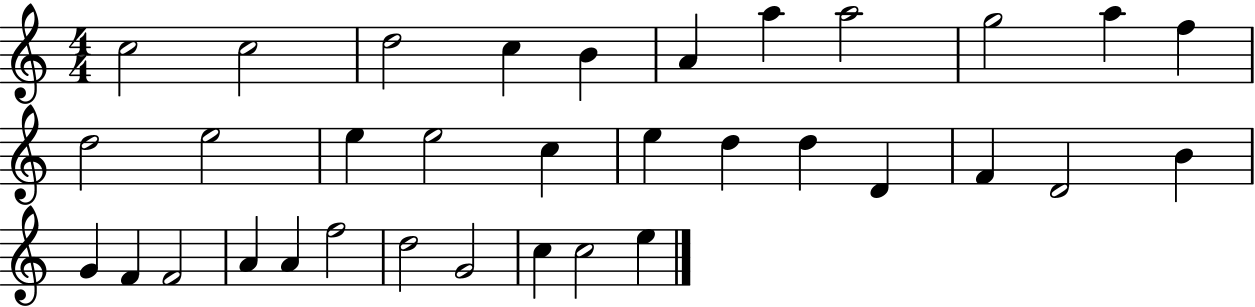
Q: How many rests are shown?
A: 0